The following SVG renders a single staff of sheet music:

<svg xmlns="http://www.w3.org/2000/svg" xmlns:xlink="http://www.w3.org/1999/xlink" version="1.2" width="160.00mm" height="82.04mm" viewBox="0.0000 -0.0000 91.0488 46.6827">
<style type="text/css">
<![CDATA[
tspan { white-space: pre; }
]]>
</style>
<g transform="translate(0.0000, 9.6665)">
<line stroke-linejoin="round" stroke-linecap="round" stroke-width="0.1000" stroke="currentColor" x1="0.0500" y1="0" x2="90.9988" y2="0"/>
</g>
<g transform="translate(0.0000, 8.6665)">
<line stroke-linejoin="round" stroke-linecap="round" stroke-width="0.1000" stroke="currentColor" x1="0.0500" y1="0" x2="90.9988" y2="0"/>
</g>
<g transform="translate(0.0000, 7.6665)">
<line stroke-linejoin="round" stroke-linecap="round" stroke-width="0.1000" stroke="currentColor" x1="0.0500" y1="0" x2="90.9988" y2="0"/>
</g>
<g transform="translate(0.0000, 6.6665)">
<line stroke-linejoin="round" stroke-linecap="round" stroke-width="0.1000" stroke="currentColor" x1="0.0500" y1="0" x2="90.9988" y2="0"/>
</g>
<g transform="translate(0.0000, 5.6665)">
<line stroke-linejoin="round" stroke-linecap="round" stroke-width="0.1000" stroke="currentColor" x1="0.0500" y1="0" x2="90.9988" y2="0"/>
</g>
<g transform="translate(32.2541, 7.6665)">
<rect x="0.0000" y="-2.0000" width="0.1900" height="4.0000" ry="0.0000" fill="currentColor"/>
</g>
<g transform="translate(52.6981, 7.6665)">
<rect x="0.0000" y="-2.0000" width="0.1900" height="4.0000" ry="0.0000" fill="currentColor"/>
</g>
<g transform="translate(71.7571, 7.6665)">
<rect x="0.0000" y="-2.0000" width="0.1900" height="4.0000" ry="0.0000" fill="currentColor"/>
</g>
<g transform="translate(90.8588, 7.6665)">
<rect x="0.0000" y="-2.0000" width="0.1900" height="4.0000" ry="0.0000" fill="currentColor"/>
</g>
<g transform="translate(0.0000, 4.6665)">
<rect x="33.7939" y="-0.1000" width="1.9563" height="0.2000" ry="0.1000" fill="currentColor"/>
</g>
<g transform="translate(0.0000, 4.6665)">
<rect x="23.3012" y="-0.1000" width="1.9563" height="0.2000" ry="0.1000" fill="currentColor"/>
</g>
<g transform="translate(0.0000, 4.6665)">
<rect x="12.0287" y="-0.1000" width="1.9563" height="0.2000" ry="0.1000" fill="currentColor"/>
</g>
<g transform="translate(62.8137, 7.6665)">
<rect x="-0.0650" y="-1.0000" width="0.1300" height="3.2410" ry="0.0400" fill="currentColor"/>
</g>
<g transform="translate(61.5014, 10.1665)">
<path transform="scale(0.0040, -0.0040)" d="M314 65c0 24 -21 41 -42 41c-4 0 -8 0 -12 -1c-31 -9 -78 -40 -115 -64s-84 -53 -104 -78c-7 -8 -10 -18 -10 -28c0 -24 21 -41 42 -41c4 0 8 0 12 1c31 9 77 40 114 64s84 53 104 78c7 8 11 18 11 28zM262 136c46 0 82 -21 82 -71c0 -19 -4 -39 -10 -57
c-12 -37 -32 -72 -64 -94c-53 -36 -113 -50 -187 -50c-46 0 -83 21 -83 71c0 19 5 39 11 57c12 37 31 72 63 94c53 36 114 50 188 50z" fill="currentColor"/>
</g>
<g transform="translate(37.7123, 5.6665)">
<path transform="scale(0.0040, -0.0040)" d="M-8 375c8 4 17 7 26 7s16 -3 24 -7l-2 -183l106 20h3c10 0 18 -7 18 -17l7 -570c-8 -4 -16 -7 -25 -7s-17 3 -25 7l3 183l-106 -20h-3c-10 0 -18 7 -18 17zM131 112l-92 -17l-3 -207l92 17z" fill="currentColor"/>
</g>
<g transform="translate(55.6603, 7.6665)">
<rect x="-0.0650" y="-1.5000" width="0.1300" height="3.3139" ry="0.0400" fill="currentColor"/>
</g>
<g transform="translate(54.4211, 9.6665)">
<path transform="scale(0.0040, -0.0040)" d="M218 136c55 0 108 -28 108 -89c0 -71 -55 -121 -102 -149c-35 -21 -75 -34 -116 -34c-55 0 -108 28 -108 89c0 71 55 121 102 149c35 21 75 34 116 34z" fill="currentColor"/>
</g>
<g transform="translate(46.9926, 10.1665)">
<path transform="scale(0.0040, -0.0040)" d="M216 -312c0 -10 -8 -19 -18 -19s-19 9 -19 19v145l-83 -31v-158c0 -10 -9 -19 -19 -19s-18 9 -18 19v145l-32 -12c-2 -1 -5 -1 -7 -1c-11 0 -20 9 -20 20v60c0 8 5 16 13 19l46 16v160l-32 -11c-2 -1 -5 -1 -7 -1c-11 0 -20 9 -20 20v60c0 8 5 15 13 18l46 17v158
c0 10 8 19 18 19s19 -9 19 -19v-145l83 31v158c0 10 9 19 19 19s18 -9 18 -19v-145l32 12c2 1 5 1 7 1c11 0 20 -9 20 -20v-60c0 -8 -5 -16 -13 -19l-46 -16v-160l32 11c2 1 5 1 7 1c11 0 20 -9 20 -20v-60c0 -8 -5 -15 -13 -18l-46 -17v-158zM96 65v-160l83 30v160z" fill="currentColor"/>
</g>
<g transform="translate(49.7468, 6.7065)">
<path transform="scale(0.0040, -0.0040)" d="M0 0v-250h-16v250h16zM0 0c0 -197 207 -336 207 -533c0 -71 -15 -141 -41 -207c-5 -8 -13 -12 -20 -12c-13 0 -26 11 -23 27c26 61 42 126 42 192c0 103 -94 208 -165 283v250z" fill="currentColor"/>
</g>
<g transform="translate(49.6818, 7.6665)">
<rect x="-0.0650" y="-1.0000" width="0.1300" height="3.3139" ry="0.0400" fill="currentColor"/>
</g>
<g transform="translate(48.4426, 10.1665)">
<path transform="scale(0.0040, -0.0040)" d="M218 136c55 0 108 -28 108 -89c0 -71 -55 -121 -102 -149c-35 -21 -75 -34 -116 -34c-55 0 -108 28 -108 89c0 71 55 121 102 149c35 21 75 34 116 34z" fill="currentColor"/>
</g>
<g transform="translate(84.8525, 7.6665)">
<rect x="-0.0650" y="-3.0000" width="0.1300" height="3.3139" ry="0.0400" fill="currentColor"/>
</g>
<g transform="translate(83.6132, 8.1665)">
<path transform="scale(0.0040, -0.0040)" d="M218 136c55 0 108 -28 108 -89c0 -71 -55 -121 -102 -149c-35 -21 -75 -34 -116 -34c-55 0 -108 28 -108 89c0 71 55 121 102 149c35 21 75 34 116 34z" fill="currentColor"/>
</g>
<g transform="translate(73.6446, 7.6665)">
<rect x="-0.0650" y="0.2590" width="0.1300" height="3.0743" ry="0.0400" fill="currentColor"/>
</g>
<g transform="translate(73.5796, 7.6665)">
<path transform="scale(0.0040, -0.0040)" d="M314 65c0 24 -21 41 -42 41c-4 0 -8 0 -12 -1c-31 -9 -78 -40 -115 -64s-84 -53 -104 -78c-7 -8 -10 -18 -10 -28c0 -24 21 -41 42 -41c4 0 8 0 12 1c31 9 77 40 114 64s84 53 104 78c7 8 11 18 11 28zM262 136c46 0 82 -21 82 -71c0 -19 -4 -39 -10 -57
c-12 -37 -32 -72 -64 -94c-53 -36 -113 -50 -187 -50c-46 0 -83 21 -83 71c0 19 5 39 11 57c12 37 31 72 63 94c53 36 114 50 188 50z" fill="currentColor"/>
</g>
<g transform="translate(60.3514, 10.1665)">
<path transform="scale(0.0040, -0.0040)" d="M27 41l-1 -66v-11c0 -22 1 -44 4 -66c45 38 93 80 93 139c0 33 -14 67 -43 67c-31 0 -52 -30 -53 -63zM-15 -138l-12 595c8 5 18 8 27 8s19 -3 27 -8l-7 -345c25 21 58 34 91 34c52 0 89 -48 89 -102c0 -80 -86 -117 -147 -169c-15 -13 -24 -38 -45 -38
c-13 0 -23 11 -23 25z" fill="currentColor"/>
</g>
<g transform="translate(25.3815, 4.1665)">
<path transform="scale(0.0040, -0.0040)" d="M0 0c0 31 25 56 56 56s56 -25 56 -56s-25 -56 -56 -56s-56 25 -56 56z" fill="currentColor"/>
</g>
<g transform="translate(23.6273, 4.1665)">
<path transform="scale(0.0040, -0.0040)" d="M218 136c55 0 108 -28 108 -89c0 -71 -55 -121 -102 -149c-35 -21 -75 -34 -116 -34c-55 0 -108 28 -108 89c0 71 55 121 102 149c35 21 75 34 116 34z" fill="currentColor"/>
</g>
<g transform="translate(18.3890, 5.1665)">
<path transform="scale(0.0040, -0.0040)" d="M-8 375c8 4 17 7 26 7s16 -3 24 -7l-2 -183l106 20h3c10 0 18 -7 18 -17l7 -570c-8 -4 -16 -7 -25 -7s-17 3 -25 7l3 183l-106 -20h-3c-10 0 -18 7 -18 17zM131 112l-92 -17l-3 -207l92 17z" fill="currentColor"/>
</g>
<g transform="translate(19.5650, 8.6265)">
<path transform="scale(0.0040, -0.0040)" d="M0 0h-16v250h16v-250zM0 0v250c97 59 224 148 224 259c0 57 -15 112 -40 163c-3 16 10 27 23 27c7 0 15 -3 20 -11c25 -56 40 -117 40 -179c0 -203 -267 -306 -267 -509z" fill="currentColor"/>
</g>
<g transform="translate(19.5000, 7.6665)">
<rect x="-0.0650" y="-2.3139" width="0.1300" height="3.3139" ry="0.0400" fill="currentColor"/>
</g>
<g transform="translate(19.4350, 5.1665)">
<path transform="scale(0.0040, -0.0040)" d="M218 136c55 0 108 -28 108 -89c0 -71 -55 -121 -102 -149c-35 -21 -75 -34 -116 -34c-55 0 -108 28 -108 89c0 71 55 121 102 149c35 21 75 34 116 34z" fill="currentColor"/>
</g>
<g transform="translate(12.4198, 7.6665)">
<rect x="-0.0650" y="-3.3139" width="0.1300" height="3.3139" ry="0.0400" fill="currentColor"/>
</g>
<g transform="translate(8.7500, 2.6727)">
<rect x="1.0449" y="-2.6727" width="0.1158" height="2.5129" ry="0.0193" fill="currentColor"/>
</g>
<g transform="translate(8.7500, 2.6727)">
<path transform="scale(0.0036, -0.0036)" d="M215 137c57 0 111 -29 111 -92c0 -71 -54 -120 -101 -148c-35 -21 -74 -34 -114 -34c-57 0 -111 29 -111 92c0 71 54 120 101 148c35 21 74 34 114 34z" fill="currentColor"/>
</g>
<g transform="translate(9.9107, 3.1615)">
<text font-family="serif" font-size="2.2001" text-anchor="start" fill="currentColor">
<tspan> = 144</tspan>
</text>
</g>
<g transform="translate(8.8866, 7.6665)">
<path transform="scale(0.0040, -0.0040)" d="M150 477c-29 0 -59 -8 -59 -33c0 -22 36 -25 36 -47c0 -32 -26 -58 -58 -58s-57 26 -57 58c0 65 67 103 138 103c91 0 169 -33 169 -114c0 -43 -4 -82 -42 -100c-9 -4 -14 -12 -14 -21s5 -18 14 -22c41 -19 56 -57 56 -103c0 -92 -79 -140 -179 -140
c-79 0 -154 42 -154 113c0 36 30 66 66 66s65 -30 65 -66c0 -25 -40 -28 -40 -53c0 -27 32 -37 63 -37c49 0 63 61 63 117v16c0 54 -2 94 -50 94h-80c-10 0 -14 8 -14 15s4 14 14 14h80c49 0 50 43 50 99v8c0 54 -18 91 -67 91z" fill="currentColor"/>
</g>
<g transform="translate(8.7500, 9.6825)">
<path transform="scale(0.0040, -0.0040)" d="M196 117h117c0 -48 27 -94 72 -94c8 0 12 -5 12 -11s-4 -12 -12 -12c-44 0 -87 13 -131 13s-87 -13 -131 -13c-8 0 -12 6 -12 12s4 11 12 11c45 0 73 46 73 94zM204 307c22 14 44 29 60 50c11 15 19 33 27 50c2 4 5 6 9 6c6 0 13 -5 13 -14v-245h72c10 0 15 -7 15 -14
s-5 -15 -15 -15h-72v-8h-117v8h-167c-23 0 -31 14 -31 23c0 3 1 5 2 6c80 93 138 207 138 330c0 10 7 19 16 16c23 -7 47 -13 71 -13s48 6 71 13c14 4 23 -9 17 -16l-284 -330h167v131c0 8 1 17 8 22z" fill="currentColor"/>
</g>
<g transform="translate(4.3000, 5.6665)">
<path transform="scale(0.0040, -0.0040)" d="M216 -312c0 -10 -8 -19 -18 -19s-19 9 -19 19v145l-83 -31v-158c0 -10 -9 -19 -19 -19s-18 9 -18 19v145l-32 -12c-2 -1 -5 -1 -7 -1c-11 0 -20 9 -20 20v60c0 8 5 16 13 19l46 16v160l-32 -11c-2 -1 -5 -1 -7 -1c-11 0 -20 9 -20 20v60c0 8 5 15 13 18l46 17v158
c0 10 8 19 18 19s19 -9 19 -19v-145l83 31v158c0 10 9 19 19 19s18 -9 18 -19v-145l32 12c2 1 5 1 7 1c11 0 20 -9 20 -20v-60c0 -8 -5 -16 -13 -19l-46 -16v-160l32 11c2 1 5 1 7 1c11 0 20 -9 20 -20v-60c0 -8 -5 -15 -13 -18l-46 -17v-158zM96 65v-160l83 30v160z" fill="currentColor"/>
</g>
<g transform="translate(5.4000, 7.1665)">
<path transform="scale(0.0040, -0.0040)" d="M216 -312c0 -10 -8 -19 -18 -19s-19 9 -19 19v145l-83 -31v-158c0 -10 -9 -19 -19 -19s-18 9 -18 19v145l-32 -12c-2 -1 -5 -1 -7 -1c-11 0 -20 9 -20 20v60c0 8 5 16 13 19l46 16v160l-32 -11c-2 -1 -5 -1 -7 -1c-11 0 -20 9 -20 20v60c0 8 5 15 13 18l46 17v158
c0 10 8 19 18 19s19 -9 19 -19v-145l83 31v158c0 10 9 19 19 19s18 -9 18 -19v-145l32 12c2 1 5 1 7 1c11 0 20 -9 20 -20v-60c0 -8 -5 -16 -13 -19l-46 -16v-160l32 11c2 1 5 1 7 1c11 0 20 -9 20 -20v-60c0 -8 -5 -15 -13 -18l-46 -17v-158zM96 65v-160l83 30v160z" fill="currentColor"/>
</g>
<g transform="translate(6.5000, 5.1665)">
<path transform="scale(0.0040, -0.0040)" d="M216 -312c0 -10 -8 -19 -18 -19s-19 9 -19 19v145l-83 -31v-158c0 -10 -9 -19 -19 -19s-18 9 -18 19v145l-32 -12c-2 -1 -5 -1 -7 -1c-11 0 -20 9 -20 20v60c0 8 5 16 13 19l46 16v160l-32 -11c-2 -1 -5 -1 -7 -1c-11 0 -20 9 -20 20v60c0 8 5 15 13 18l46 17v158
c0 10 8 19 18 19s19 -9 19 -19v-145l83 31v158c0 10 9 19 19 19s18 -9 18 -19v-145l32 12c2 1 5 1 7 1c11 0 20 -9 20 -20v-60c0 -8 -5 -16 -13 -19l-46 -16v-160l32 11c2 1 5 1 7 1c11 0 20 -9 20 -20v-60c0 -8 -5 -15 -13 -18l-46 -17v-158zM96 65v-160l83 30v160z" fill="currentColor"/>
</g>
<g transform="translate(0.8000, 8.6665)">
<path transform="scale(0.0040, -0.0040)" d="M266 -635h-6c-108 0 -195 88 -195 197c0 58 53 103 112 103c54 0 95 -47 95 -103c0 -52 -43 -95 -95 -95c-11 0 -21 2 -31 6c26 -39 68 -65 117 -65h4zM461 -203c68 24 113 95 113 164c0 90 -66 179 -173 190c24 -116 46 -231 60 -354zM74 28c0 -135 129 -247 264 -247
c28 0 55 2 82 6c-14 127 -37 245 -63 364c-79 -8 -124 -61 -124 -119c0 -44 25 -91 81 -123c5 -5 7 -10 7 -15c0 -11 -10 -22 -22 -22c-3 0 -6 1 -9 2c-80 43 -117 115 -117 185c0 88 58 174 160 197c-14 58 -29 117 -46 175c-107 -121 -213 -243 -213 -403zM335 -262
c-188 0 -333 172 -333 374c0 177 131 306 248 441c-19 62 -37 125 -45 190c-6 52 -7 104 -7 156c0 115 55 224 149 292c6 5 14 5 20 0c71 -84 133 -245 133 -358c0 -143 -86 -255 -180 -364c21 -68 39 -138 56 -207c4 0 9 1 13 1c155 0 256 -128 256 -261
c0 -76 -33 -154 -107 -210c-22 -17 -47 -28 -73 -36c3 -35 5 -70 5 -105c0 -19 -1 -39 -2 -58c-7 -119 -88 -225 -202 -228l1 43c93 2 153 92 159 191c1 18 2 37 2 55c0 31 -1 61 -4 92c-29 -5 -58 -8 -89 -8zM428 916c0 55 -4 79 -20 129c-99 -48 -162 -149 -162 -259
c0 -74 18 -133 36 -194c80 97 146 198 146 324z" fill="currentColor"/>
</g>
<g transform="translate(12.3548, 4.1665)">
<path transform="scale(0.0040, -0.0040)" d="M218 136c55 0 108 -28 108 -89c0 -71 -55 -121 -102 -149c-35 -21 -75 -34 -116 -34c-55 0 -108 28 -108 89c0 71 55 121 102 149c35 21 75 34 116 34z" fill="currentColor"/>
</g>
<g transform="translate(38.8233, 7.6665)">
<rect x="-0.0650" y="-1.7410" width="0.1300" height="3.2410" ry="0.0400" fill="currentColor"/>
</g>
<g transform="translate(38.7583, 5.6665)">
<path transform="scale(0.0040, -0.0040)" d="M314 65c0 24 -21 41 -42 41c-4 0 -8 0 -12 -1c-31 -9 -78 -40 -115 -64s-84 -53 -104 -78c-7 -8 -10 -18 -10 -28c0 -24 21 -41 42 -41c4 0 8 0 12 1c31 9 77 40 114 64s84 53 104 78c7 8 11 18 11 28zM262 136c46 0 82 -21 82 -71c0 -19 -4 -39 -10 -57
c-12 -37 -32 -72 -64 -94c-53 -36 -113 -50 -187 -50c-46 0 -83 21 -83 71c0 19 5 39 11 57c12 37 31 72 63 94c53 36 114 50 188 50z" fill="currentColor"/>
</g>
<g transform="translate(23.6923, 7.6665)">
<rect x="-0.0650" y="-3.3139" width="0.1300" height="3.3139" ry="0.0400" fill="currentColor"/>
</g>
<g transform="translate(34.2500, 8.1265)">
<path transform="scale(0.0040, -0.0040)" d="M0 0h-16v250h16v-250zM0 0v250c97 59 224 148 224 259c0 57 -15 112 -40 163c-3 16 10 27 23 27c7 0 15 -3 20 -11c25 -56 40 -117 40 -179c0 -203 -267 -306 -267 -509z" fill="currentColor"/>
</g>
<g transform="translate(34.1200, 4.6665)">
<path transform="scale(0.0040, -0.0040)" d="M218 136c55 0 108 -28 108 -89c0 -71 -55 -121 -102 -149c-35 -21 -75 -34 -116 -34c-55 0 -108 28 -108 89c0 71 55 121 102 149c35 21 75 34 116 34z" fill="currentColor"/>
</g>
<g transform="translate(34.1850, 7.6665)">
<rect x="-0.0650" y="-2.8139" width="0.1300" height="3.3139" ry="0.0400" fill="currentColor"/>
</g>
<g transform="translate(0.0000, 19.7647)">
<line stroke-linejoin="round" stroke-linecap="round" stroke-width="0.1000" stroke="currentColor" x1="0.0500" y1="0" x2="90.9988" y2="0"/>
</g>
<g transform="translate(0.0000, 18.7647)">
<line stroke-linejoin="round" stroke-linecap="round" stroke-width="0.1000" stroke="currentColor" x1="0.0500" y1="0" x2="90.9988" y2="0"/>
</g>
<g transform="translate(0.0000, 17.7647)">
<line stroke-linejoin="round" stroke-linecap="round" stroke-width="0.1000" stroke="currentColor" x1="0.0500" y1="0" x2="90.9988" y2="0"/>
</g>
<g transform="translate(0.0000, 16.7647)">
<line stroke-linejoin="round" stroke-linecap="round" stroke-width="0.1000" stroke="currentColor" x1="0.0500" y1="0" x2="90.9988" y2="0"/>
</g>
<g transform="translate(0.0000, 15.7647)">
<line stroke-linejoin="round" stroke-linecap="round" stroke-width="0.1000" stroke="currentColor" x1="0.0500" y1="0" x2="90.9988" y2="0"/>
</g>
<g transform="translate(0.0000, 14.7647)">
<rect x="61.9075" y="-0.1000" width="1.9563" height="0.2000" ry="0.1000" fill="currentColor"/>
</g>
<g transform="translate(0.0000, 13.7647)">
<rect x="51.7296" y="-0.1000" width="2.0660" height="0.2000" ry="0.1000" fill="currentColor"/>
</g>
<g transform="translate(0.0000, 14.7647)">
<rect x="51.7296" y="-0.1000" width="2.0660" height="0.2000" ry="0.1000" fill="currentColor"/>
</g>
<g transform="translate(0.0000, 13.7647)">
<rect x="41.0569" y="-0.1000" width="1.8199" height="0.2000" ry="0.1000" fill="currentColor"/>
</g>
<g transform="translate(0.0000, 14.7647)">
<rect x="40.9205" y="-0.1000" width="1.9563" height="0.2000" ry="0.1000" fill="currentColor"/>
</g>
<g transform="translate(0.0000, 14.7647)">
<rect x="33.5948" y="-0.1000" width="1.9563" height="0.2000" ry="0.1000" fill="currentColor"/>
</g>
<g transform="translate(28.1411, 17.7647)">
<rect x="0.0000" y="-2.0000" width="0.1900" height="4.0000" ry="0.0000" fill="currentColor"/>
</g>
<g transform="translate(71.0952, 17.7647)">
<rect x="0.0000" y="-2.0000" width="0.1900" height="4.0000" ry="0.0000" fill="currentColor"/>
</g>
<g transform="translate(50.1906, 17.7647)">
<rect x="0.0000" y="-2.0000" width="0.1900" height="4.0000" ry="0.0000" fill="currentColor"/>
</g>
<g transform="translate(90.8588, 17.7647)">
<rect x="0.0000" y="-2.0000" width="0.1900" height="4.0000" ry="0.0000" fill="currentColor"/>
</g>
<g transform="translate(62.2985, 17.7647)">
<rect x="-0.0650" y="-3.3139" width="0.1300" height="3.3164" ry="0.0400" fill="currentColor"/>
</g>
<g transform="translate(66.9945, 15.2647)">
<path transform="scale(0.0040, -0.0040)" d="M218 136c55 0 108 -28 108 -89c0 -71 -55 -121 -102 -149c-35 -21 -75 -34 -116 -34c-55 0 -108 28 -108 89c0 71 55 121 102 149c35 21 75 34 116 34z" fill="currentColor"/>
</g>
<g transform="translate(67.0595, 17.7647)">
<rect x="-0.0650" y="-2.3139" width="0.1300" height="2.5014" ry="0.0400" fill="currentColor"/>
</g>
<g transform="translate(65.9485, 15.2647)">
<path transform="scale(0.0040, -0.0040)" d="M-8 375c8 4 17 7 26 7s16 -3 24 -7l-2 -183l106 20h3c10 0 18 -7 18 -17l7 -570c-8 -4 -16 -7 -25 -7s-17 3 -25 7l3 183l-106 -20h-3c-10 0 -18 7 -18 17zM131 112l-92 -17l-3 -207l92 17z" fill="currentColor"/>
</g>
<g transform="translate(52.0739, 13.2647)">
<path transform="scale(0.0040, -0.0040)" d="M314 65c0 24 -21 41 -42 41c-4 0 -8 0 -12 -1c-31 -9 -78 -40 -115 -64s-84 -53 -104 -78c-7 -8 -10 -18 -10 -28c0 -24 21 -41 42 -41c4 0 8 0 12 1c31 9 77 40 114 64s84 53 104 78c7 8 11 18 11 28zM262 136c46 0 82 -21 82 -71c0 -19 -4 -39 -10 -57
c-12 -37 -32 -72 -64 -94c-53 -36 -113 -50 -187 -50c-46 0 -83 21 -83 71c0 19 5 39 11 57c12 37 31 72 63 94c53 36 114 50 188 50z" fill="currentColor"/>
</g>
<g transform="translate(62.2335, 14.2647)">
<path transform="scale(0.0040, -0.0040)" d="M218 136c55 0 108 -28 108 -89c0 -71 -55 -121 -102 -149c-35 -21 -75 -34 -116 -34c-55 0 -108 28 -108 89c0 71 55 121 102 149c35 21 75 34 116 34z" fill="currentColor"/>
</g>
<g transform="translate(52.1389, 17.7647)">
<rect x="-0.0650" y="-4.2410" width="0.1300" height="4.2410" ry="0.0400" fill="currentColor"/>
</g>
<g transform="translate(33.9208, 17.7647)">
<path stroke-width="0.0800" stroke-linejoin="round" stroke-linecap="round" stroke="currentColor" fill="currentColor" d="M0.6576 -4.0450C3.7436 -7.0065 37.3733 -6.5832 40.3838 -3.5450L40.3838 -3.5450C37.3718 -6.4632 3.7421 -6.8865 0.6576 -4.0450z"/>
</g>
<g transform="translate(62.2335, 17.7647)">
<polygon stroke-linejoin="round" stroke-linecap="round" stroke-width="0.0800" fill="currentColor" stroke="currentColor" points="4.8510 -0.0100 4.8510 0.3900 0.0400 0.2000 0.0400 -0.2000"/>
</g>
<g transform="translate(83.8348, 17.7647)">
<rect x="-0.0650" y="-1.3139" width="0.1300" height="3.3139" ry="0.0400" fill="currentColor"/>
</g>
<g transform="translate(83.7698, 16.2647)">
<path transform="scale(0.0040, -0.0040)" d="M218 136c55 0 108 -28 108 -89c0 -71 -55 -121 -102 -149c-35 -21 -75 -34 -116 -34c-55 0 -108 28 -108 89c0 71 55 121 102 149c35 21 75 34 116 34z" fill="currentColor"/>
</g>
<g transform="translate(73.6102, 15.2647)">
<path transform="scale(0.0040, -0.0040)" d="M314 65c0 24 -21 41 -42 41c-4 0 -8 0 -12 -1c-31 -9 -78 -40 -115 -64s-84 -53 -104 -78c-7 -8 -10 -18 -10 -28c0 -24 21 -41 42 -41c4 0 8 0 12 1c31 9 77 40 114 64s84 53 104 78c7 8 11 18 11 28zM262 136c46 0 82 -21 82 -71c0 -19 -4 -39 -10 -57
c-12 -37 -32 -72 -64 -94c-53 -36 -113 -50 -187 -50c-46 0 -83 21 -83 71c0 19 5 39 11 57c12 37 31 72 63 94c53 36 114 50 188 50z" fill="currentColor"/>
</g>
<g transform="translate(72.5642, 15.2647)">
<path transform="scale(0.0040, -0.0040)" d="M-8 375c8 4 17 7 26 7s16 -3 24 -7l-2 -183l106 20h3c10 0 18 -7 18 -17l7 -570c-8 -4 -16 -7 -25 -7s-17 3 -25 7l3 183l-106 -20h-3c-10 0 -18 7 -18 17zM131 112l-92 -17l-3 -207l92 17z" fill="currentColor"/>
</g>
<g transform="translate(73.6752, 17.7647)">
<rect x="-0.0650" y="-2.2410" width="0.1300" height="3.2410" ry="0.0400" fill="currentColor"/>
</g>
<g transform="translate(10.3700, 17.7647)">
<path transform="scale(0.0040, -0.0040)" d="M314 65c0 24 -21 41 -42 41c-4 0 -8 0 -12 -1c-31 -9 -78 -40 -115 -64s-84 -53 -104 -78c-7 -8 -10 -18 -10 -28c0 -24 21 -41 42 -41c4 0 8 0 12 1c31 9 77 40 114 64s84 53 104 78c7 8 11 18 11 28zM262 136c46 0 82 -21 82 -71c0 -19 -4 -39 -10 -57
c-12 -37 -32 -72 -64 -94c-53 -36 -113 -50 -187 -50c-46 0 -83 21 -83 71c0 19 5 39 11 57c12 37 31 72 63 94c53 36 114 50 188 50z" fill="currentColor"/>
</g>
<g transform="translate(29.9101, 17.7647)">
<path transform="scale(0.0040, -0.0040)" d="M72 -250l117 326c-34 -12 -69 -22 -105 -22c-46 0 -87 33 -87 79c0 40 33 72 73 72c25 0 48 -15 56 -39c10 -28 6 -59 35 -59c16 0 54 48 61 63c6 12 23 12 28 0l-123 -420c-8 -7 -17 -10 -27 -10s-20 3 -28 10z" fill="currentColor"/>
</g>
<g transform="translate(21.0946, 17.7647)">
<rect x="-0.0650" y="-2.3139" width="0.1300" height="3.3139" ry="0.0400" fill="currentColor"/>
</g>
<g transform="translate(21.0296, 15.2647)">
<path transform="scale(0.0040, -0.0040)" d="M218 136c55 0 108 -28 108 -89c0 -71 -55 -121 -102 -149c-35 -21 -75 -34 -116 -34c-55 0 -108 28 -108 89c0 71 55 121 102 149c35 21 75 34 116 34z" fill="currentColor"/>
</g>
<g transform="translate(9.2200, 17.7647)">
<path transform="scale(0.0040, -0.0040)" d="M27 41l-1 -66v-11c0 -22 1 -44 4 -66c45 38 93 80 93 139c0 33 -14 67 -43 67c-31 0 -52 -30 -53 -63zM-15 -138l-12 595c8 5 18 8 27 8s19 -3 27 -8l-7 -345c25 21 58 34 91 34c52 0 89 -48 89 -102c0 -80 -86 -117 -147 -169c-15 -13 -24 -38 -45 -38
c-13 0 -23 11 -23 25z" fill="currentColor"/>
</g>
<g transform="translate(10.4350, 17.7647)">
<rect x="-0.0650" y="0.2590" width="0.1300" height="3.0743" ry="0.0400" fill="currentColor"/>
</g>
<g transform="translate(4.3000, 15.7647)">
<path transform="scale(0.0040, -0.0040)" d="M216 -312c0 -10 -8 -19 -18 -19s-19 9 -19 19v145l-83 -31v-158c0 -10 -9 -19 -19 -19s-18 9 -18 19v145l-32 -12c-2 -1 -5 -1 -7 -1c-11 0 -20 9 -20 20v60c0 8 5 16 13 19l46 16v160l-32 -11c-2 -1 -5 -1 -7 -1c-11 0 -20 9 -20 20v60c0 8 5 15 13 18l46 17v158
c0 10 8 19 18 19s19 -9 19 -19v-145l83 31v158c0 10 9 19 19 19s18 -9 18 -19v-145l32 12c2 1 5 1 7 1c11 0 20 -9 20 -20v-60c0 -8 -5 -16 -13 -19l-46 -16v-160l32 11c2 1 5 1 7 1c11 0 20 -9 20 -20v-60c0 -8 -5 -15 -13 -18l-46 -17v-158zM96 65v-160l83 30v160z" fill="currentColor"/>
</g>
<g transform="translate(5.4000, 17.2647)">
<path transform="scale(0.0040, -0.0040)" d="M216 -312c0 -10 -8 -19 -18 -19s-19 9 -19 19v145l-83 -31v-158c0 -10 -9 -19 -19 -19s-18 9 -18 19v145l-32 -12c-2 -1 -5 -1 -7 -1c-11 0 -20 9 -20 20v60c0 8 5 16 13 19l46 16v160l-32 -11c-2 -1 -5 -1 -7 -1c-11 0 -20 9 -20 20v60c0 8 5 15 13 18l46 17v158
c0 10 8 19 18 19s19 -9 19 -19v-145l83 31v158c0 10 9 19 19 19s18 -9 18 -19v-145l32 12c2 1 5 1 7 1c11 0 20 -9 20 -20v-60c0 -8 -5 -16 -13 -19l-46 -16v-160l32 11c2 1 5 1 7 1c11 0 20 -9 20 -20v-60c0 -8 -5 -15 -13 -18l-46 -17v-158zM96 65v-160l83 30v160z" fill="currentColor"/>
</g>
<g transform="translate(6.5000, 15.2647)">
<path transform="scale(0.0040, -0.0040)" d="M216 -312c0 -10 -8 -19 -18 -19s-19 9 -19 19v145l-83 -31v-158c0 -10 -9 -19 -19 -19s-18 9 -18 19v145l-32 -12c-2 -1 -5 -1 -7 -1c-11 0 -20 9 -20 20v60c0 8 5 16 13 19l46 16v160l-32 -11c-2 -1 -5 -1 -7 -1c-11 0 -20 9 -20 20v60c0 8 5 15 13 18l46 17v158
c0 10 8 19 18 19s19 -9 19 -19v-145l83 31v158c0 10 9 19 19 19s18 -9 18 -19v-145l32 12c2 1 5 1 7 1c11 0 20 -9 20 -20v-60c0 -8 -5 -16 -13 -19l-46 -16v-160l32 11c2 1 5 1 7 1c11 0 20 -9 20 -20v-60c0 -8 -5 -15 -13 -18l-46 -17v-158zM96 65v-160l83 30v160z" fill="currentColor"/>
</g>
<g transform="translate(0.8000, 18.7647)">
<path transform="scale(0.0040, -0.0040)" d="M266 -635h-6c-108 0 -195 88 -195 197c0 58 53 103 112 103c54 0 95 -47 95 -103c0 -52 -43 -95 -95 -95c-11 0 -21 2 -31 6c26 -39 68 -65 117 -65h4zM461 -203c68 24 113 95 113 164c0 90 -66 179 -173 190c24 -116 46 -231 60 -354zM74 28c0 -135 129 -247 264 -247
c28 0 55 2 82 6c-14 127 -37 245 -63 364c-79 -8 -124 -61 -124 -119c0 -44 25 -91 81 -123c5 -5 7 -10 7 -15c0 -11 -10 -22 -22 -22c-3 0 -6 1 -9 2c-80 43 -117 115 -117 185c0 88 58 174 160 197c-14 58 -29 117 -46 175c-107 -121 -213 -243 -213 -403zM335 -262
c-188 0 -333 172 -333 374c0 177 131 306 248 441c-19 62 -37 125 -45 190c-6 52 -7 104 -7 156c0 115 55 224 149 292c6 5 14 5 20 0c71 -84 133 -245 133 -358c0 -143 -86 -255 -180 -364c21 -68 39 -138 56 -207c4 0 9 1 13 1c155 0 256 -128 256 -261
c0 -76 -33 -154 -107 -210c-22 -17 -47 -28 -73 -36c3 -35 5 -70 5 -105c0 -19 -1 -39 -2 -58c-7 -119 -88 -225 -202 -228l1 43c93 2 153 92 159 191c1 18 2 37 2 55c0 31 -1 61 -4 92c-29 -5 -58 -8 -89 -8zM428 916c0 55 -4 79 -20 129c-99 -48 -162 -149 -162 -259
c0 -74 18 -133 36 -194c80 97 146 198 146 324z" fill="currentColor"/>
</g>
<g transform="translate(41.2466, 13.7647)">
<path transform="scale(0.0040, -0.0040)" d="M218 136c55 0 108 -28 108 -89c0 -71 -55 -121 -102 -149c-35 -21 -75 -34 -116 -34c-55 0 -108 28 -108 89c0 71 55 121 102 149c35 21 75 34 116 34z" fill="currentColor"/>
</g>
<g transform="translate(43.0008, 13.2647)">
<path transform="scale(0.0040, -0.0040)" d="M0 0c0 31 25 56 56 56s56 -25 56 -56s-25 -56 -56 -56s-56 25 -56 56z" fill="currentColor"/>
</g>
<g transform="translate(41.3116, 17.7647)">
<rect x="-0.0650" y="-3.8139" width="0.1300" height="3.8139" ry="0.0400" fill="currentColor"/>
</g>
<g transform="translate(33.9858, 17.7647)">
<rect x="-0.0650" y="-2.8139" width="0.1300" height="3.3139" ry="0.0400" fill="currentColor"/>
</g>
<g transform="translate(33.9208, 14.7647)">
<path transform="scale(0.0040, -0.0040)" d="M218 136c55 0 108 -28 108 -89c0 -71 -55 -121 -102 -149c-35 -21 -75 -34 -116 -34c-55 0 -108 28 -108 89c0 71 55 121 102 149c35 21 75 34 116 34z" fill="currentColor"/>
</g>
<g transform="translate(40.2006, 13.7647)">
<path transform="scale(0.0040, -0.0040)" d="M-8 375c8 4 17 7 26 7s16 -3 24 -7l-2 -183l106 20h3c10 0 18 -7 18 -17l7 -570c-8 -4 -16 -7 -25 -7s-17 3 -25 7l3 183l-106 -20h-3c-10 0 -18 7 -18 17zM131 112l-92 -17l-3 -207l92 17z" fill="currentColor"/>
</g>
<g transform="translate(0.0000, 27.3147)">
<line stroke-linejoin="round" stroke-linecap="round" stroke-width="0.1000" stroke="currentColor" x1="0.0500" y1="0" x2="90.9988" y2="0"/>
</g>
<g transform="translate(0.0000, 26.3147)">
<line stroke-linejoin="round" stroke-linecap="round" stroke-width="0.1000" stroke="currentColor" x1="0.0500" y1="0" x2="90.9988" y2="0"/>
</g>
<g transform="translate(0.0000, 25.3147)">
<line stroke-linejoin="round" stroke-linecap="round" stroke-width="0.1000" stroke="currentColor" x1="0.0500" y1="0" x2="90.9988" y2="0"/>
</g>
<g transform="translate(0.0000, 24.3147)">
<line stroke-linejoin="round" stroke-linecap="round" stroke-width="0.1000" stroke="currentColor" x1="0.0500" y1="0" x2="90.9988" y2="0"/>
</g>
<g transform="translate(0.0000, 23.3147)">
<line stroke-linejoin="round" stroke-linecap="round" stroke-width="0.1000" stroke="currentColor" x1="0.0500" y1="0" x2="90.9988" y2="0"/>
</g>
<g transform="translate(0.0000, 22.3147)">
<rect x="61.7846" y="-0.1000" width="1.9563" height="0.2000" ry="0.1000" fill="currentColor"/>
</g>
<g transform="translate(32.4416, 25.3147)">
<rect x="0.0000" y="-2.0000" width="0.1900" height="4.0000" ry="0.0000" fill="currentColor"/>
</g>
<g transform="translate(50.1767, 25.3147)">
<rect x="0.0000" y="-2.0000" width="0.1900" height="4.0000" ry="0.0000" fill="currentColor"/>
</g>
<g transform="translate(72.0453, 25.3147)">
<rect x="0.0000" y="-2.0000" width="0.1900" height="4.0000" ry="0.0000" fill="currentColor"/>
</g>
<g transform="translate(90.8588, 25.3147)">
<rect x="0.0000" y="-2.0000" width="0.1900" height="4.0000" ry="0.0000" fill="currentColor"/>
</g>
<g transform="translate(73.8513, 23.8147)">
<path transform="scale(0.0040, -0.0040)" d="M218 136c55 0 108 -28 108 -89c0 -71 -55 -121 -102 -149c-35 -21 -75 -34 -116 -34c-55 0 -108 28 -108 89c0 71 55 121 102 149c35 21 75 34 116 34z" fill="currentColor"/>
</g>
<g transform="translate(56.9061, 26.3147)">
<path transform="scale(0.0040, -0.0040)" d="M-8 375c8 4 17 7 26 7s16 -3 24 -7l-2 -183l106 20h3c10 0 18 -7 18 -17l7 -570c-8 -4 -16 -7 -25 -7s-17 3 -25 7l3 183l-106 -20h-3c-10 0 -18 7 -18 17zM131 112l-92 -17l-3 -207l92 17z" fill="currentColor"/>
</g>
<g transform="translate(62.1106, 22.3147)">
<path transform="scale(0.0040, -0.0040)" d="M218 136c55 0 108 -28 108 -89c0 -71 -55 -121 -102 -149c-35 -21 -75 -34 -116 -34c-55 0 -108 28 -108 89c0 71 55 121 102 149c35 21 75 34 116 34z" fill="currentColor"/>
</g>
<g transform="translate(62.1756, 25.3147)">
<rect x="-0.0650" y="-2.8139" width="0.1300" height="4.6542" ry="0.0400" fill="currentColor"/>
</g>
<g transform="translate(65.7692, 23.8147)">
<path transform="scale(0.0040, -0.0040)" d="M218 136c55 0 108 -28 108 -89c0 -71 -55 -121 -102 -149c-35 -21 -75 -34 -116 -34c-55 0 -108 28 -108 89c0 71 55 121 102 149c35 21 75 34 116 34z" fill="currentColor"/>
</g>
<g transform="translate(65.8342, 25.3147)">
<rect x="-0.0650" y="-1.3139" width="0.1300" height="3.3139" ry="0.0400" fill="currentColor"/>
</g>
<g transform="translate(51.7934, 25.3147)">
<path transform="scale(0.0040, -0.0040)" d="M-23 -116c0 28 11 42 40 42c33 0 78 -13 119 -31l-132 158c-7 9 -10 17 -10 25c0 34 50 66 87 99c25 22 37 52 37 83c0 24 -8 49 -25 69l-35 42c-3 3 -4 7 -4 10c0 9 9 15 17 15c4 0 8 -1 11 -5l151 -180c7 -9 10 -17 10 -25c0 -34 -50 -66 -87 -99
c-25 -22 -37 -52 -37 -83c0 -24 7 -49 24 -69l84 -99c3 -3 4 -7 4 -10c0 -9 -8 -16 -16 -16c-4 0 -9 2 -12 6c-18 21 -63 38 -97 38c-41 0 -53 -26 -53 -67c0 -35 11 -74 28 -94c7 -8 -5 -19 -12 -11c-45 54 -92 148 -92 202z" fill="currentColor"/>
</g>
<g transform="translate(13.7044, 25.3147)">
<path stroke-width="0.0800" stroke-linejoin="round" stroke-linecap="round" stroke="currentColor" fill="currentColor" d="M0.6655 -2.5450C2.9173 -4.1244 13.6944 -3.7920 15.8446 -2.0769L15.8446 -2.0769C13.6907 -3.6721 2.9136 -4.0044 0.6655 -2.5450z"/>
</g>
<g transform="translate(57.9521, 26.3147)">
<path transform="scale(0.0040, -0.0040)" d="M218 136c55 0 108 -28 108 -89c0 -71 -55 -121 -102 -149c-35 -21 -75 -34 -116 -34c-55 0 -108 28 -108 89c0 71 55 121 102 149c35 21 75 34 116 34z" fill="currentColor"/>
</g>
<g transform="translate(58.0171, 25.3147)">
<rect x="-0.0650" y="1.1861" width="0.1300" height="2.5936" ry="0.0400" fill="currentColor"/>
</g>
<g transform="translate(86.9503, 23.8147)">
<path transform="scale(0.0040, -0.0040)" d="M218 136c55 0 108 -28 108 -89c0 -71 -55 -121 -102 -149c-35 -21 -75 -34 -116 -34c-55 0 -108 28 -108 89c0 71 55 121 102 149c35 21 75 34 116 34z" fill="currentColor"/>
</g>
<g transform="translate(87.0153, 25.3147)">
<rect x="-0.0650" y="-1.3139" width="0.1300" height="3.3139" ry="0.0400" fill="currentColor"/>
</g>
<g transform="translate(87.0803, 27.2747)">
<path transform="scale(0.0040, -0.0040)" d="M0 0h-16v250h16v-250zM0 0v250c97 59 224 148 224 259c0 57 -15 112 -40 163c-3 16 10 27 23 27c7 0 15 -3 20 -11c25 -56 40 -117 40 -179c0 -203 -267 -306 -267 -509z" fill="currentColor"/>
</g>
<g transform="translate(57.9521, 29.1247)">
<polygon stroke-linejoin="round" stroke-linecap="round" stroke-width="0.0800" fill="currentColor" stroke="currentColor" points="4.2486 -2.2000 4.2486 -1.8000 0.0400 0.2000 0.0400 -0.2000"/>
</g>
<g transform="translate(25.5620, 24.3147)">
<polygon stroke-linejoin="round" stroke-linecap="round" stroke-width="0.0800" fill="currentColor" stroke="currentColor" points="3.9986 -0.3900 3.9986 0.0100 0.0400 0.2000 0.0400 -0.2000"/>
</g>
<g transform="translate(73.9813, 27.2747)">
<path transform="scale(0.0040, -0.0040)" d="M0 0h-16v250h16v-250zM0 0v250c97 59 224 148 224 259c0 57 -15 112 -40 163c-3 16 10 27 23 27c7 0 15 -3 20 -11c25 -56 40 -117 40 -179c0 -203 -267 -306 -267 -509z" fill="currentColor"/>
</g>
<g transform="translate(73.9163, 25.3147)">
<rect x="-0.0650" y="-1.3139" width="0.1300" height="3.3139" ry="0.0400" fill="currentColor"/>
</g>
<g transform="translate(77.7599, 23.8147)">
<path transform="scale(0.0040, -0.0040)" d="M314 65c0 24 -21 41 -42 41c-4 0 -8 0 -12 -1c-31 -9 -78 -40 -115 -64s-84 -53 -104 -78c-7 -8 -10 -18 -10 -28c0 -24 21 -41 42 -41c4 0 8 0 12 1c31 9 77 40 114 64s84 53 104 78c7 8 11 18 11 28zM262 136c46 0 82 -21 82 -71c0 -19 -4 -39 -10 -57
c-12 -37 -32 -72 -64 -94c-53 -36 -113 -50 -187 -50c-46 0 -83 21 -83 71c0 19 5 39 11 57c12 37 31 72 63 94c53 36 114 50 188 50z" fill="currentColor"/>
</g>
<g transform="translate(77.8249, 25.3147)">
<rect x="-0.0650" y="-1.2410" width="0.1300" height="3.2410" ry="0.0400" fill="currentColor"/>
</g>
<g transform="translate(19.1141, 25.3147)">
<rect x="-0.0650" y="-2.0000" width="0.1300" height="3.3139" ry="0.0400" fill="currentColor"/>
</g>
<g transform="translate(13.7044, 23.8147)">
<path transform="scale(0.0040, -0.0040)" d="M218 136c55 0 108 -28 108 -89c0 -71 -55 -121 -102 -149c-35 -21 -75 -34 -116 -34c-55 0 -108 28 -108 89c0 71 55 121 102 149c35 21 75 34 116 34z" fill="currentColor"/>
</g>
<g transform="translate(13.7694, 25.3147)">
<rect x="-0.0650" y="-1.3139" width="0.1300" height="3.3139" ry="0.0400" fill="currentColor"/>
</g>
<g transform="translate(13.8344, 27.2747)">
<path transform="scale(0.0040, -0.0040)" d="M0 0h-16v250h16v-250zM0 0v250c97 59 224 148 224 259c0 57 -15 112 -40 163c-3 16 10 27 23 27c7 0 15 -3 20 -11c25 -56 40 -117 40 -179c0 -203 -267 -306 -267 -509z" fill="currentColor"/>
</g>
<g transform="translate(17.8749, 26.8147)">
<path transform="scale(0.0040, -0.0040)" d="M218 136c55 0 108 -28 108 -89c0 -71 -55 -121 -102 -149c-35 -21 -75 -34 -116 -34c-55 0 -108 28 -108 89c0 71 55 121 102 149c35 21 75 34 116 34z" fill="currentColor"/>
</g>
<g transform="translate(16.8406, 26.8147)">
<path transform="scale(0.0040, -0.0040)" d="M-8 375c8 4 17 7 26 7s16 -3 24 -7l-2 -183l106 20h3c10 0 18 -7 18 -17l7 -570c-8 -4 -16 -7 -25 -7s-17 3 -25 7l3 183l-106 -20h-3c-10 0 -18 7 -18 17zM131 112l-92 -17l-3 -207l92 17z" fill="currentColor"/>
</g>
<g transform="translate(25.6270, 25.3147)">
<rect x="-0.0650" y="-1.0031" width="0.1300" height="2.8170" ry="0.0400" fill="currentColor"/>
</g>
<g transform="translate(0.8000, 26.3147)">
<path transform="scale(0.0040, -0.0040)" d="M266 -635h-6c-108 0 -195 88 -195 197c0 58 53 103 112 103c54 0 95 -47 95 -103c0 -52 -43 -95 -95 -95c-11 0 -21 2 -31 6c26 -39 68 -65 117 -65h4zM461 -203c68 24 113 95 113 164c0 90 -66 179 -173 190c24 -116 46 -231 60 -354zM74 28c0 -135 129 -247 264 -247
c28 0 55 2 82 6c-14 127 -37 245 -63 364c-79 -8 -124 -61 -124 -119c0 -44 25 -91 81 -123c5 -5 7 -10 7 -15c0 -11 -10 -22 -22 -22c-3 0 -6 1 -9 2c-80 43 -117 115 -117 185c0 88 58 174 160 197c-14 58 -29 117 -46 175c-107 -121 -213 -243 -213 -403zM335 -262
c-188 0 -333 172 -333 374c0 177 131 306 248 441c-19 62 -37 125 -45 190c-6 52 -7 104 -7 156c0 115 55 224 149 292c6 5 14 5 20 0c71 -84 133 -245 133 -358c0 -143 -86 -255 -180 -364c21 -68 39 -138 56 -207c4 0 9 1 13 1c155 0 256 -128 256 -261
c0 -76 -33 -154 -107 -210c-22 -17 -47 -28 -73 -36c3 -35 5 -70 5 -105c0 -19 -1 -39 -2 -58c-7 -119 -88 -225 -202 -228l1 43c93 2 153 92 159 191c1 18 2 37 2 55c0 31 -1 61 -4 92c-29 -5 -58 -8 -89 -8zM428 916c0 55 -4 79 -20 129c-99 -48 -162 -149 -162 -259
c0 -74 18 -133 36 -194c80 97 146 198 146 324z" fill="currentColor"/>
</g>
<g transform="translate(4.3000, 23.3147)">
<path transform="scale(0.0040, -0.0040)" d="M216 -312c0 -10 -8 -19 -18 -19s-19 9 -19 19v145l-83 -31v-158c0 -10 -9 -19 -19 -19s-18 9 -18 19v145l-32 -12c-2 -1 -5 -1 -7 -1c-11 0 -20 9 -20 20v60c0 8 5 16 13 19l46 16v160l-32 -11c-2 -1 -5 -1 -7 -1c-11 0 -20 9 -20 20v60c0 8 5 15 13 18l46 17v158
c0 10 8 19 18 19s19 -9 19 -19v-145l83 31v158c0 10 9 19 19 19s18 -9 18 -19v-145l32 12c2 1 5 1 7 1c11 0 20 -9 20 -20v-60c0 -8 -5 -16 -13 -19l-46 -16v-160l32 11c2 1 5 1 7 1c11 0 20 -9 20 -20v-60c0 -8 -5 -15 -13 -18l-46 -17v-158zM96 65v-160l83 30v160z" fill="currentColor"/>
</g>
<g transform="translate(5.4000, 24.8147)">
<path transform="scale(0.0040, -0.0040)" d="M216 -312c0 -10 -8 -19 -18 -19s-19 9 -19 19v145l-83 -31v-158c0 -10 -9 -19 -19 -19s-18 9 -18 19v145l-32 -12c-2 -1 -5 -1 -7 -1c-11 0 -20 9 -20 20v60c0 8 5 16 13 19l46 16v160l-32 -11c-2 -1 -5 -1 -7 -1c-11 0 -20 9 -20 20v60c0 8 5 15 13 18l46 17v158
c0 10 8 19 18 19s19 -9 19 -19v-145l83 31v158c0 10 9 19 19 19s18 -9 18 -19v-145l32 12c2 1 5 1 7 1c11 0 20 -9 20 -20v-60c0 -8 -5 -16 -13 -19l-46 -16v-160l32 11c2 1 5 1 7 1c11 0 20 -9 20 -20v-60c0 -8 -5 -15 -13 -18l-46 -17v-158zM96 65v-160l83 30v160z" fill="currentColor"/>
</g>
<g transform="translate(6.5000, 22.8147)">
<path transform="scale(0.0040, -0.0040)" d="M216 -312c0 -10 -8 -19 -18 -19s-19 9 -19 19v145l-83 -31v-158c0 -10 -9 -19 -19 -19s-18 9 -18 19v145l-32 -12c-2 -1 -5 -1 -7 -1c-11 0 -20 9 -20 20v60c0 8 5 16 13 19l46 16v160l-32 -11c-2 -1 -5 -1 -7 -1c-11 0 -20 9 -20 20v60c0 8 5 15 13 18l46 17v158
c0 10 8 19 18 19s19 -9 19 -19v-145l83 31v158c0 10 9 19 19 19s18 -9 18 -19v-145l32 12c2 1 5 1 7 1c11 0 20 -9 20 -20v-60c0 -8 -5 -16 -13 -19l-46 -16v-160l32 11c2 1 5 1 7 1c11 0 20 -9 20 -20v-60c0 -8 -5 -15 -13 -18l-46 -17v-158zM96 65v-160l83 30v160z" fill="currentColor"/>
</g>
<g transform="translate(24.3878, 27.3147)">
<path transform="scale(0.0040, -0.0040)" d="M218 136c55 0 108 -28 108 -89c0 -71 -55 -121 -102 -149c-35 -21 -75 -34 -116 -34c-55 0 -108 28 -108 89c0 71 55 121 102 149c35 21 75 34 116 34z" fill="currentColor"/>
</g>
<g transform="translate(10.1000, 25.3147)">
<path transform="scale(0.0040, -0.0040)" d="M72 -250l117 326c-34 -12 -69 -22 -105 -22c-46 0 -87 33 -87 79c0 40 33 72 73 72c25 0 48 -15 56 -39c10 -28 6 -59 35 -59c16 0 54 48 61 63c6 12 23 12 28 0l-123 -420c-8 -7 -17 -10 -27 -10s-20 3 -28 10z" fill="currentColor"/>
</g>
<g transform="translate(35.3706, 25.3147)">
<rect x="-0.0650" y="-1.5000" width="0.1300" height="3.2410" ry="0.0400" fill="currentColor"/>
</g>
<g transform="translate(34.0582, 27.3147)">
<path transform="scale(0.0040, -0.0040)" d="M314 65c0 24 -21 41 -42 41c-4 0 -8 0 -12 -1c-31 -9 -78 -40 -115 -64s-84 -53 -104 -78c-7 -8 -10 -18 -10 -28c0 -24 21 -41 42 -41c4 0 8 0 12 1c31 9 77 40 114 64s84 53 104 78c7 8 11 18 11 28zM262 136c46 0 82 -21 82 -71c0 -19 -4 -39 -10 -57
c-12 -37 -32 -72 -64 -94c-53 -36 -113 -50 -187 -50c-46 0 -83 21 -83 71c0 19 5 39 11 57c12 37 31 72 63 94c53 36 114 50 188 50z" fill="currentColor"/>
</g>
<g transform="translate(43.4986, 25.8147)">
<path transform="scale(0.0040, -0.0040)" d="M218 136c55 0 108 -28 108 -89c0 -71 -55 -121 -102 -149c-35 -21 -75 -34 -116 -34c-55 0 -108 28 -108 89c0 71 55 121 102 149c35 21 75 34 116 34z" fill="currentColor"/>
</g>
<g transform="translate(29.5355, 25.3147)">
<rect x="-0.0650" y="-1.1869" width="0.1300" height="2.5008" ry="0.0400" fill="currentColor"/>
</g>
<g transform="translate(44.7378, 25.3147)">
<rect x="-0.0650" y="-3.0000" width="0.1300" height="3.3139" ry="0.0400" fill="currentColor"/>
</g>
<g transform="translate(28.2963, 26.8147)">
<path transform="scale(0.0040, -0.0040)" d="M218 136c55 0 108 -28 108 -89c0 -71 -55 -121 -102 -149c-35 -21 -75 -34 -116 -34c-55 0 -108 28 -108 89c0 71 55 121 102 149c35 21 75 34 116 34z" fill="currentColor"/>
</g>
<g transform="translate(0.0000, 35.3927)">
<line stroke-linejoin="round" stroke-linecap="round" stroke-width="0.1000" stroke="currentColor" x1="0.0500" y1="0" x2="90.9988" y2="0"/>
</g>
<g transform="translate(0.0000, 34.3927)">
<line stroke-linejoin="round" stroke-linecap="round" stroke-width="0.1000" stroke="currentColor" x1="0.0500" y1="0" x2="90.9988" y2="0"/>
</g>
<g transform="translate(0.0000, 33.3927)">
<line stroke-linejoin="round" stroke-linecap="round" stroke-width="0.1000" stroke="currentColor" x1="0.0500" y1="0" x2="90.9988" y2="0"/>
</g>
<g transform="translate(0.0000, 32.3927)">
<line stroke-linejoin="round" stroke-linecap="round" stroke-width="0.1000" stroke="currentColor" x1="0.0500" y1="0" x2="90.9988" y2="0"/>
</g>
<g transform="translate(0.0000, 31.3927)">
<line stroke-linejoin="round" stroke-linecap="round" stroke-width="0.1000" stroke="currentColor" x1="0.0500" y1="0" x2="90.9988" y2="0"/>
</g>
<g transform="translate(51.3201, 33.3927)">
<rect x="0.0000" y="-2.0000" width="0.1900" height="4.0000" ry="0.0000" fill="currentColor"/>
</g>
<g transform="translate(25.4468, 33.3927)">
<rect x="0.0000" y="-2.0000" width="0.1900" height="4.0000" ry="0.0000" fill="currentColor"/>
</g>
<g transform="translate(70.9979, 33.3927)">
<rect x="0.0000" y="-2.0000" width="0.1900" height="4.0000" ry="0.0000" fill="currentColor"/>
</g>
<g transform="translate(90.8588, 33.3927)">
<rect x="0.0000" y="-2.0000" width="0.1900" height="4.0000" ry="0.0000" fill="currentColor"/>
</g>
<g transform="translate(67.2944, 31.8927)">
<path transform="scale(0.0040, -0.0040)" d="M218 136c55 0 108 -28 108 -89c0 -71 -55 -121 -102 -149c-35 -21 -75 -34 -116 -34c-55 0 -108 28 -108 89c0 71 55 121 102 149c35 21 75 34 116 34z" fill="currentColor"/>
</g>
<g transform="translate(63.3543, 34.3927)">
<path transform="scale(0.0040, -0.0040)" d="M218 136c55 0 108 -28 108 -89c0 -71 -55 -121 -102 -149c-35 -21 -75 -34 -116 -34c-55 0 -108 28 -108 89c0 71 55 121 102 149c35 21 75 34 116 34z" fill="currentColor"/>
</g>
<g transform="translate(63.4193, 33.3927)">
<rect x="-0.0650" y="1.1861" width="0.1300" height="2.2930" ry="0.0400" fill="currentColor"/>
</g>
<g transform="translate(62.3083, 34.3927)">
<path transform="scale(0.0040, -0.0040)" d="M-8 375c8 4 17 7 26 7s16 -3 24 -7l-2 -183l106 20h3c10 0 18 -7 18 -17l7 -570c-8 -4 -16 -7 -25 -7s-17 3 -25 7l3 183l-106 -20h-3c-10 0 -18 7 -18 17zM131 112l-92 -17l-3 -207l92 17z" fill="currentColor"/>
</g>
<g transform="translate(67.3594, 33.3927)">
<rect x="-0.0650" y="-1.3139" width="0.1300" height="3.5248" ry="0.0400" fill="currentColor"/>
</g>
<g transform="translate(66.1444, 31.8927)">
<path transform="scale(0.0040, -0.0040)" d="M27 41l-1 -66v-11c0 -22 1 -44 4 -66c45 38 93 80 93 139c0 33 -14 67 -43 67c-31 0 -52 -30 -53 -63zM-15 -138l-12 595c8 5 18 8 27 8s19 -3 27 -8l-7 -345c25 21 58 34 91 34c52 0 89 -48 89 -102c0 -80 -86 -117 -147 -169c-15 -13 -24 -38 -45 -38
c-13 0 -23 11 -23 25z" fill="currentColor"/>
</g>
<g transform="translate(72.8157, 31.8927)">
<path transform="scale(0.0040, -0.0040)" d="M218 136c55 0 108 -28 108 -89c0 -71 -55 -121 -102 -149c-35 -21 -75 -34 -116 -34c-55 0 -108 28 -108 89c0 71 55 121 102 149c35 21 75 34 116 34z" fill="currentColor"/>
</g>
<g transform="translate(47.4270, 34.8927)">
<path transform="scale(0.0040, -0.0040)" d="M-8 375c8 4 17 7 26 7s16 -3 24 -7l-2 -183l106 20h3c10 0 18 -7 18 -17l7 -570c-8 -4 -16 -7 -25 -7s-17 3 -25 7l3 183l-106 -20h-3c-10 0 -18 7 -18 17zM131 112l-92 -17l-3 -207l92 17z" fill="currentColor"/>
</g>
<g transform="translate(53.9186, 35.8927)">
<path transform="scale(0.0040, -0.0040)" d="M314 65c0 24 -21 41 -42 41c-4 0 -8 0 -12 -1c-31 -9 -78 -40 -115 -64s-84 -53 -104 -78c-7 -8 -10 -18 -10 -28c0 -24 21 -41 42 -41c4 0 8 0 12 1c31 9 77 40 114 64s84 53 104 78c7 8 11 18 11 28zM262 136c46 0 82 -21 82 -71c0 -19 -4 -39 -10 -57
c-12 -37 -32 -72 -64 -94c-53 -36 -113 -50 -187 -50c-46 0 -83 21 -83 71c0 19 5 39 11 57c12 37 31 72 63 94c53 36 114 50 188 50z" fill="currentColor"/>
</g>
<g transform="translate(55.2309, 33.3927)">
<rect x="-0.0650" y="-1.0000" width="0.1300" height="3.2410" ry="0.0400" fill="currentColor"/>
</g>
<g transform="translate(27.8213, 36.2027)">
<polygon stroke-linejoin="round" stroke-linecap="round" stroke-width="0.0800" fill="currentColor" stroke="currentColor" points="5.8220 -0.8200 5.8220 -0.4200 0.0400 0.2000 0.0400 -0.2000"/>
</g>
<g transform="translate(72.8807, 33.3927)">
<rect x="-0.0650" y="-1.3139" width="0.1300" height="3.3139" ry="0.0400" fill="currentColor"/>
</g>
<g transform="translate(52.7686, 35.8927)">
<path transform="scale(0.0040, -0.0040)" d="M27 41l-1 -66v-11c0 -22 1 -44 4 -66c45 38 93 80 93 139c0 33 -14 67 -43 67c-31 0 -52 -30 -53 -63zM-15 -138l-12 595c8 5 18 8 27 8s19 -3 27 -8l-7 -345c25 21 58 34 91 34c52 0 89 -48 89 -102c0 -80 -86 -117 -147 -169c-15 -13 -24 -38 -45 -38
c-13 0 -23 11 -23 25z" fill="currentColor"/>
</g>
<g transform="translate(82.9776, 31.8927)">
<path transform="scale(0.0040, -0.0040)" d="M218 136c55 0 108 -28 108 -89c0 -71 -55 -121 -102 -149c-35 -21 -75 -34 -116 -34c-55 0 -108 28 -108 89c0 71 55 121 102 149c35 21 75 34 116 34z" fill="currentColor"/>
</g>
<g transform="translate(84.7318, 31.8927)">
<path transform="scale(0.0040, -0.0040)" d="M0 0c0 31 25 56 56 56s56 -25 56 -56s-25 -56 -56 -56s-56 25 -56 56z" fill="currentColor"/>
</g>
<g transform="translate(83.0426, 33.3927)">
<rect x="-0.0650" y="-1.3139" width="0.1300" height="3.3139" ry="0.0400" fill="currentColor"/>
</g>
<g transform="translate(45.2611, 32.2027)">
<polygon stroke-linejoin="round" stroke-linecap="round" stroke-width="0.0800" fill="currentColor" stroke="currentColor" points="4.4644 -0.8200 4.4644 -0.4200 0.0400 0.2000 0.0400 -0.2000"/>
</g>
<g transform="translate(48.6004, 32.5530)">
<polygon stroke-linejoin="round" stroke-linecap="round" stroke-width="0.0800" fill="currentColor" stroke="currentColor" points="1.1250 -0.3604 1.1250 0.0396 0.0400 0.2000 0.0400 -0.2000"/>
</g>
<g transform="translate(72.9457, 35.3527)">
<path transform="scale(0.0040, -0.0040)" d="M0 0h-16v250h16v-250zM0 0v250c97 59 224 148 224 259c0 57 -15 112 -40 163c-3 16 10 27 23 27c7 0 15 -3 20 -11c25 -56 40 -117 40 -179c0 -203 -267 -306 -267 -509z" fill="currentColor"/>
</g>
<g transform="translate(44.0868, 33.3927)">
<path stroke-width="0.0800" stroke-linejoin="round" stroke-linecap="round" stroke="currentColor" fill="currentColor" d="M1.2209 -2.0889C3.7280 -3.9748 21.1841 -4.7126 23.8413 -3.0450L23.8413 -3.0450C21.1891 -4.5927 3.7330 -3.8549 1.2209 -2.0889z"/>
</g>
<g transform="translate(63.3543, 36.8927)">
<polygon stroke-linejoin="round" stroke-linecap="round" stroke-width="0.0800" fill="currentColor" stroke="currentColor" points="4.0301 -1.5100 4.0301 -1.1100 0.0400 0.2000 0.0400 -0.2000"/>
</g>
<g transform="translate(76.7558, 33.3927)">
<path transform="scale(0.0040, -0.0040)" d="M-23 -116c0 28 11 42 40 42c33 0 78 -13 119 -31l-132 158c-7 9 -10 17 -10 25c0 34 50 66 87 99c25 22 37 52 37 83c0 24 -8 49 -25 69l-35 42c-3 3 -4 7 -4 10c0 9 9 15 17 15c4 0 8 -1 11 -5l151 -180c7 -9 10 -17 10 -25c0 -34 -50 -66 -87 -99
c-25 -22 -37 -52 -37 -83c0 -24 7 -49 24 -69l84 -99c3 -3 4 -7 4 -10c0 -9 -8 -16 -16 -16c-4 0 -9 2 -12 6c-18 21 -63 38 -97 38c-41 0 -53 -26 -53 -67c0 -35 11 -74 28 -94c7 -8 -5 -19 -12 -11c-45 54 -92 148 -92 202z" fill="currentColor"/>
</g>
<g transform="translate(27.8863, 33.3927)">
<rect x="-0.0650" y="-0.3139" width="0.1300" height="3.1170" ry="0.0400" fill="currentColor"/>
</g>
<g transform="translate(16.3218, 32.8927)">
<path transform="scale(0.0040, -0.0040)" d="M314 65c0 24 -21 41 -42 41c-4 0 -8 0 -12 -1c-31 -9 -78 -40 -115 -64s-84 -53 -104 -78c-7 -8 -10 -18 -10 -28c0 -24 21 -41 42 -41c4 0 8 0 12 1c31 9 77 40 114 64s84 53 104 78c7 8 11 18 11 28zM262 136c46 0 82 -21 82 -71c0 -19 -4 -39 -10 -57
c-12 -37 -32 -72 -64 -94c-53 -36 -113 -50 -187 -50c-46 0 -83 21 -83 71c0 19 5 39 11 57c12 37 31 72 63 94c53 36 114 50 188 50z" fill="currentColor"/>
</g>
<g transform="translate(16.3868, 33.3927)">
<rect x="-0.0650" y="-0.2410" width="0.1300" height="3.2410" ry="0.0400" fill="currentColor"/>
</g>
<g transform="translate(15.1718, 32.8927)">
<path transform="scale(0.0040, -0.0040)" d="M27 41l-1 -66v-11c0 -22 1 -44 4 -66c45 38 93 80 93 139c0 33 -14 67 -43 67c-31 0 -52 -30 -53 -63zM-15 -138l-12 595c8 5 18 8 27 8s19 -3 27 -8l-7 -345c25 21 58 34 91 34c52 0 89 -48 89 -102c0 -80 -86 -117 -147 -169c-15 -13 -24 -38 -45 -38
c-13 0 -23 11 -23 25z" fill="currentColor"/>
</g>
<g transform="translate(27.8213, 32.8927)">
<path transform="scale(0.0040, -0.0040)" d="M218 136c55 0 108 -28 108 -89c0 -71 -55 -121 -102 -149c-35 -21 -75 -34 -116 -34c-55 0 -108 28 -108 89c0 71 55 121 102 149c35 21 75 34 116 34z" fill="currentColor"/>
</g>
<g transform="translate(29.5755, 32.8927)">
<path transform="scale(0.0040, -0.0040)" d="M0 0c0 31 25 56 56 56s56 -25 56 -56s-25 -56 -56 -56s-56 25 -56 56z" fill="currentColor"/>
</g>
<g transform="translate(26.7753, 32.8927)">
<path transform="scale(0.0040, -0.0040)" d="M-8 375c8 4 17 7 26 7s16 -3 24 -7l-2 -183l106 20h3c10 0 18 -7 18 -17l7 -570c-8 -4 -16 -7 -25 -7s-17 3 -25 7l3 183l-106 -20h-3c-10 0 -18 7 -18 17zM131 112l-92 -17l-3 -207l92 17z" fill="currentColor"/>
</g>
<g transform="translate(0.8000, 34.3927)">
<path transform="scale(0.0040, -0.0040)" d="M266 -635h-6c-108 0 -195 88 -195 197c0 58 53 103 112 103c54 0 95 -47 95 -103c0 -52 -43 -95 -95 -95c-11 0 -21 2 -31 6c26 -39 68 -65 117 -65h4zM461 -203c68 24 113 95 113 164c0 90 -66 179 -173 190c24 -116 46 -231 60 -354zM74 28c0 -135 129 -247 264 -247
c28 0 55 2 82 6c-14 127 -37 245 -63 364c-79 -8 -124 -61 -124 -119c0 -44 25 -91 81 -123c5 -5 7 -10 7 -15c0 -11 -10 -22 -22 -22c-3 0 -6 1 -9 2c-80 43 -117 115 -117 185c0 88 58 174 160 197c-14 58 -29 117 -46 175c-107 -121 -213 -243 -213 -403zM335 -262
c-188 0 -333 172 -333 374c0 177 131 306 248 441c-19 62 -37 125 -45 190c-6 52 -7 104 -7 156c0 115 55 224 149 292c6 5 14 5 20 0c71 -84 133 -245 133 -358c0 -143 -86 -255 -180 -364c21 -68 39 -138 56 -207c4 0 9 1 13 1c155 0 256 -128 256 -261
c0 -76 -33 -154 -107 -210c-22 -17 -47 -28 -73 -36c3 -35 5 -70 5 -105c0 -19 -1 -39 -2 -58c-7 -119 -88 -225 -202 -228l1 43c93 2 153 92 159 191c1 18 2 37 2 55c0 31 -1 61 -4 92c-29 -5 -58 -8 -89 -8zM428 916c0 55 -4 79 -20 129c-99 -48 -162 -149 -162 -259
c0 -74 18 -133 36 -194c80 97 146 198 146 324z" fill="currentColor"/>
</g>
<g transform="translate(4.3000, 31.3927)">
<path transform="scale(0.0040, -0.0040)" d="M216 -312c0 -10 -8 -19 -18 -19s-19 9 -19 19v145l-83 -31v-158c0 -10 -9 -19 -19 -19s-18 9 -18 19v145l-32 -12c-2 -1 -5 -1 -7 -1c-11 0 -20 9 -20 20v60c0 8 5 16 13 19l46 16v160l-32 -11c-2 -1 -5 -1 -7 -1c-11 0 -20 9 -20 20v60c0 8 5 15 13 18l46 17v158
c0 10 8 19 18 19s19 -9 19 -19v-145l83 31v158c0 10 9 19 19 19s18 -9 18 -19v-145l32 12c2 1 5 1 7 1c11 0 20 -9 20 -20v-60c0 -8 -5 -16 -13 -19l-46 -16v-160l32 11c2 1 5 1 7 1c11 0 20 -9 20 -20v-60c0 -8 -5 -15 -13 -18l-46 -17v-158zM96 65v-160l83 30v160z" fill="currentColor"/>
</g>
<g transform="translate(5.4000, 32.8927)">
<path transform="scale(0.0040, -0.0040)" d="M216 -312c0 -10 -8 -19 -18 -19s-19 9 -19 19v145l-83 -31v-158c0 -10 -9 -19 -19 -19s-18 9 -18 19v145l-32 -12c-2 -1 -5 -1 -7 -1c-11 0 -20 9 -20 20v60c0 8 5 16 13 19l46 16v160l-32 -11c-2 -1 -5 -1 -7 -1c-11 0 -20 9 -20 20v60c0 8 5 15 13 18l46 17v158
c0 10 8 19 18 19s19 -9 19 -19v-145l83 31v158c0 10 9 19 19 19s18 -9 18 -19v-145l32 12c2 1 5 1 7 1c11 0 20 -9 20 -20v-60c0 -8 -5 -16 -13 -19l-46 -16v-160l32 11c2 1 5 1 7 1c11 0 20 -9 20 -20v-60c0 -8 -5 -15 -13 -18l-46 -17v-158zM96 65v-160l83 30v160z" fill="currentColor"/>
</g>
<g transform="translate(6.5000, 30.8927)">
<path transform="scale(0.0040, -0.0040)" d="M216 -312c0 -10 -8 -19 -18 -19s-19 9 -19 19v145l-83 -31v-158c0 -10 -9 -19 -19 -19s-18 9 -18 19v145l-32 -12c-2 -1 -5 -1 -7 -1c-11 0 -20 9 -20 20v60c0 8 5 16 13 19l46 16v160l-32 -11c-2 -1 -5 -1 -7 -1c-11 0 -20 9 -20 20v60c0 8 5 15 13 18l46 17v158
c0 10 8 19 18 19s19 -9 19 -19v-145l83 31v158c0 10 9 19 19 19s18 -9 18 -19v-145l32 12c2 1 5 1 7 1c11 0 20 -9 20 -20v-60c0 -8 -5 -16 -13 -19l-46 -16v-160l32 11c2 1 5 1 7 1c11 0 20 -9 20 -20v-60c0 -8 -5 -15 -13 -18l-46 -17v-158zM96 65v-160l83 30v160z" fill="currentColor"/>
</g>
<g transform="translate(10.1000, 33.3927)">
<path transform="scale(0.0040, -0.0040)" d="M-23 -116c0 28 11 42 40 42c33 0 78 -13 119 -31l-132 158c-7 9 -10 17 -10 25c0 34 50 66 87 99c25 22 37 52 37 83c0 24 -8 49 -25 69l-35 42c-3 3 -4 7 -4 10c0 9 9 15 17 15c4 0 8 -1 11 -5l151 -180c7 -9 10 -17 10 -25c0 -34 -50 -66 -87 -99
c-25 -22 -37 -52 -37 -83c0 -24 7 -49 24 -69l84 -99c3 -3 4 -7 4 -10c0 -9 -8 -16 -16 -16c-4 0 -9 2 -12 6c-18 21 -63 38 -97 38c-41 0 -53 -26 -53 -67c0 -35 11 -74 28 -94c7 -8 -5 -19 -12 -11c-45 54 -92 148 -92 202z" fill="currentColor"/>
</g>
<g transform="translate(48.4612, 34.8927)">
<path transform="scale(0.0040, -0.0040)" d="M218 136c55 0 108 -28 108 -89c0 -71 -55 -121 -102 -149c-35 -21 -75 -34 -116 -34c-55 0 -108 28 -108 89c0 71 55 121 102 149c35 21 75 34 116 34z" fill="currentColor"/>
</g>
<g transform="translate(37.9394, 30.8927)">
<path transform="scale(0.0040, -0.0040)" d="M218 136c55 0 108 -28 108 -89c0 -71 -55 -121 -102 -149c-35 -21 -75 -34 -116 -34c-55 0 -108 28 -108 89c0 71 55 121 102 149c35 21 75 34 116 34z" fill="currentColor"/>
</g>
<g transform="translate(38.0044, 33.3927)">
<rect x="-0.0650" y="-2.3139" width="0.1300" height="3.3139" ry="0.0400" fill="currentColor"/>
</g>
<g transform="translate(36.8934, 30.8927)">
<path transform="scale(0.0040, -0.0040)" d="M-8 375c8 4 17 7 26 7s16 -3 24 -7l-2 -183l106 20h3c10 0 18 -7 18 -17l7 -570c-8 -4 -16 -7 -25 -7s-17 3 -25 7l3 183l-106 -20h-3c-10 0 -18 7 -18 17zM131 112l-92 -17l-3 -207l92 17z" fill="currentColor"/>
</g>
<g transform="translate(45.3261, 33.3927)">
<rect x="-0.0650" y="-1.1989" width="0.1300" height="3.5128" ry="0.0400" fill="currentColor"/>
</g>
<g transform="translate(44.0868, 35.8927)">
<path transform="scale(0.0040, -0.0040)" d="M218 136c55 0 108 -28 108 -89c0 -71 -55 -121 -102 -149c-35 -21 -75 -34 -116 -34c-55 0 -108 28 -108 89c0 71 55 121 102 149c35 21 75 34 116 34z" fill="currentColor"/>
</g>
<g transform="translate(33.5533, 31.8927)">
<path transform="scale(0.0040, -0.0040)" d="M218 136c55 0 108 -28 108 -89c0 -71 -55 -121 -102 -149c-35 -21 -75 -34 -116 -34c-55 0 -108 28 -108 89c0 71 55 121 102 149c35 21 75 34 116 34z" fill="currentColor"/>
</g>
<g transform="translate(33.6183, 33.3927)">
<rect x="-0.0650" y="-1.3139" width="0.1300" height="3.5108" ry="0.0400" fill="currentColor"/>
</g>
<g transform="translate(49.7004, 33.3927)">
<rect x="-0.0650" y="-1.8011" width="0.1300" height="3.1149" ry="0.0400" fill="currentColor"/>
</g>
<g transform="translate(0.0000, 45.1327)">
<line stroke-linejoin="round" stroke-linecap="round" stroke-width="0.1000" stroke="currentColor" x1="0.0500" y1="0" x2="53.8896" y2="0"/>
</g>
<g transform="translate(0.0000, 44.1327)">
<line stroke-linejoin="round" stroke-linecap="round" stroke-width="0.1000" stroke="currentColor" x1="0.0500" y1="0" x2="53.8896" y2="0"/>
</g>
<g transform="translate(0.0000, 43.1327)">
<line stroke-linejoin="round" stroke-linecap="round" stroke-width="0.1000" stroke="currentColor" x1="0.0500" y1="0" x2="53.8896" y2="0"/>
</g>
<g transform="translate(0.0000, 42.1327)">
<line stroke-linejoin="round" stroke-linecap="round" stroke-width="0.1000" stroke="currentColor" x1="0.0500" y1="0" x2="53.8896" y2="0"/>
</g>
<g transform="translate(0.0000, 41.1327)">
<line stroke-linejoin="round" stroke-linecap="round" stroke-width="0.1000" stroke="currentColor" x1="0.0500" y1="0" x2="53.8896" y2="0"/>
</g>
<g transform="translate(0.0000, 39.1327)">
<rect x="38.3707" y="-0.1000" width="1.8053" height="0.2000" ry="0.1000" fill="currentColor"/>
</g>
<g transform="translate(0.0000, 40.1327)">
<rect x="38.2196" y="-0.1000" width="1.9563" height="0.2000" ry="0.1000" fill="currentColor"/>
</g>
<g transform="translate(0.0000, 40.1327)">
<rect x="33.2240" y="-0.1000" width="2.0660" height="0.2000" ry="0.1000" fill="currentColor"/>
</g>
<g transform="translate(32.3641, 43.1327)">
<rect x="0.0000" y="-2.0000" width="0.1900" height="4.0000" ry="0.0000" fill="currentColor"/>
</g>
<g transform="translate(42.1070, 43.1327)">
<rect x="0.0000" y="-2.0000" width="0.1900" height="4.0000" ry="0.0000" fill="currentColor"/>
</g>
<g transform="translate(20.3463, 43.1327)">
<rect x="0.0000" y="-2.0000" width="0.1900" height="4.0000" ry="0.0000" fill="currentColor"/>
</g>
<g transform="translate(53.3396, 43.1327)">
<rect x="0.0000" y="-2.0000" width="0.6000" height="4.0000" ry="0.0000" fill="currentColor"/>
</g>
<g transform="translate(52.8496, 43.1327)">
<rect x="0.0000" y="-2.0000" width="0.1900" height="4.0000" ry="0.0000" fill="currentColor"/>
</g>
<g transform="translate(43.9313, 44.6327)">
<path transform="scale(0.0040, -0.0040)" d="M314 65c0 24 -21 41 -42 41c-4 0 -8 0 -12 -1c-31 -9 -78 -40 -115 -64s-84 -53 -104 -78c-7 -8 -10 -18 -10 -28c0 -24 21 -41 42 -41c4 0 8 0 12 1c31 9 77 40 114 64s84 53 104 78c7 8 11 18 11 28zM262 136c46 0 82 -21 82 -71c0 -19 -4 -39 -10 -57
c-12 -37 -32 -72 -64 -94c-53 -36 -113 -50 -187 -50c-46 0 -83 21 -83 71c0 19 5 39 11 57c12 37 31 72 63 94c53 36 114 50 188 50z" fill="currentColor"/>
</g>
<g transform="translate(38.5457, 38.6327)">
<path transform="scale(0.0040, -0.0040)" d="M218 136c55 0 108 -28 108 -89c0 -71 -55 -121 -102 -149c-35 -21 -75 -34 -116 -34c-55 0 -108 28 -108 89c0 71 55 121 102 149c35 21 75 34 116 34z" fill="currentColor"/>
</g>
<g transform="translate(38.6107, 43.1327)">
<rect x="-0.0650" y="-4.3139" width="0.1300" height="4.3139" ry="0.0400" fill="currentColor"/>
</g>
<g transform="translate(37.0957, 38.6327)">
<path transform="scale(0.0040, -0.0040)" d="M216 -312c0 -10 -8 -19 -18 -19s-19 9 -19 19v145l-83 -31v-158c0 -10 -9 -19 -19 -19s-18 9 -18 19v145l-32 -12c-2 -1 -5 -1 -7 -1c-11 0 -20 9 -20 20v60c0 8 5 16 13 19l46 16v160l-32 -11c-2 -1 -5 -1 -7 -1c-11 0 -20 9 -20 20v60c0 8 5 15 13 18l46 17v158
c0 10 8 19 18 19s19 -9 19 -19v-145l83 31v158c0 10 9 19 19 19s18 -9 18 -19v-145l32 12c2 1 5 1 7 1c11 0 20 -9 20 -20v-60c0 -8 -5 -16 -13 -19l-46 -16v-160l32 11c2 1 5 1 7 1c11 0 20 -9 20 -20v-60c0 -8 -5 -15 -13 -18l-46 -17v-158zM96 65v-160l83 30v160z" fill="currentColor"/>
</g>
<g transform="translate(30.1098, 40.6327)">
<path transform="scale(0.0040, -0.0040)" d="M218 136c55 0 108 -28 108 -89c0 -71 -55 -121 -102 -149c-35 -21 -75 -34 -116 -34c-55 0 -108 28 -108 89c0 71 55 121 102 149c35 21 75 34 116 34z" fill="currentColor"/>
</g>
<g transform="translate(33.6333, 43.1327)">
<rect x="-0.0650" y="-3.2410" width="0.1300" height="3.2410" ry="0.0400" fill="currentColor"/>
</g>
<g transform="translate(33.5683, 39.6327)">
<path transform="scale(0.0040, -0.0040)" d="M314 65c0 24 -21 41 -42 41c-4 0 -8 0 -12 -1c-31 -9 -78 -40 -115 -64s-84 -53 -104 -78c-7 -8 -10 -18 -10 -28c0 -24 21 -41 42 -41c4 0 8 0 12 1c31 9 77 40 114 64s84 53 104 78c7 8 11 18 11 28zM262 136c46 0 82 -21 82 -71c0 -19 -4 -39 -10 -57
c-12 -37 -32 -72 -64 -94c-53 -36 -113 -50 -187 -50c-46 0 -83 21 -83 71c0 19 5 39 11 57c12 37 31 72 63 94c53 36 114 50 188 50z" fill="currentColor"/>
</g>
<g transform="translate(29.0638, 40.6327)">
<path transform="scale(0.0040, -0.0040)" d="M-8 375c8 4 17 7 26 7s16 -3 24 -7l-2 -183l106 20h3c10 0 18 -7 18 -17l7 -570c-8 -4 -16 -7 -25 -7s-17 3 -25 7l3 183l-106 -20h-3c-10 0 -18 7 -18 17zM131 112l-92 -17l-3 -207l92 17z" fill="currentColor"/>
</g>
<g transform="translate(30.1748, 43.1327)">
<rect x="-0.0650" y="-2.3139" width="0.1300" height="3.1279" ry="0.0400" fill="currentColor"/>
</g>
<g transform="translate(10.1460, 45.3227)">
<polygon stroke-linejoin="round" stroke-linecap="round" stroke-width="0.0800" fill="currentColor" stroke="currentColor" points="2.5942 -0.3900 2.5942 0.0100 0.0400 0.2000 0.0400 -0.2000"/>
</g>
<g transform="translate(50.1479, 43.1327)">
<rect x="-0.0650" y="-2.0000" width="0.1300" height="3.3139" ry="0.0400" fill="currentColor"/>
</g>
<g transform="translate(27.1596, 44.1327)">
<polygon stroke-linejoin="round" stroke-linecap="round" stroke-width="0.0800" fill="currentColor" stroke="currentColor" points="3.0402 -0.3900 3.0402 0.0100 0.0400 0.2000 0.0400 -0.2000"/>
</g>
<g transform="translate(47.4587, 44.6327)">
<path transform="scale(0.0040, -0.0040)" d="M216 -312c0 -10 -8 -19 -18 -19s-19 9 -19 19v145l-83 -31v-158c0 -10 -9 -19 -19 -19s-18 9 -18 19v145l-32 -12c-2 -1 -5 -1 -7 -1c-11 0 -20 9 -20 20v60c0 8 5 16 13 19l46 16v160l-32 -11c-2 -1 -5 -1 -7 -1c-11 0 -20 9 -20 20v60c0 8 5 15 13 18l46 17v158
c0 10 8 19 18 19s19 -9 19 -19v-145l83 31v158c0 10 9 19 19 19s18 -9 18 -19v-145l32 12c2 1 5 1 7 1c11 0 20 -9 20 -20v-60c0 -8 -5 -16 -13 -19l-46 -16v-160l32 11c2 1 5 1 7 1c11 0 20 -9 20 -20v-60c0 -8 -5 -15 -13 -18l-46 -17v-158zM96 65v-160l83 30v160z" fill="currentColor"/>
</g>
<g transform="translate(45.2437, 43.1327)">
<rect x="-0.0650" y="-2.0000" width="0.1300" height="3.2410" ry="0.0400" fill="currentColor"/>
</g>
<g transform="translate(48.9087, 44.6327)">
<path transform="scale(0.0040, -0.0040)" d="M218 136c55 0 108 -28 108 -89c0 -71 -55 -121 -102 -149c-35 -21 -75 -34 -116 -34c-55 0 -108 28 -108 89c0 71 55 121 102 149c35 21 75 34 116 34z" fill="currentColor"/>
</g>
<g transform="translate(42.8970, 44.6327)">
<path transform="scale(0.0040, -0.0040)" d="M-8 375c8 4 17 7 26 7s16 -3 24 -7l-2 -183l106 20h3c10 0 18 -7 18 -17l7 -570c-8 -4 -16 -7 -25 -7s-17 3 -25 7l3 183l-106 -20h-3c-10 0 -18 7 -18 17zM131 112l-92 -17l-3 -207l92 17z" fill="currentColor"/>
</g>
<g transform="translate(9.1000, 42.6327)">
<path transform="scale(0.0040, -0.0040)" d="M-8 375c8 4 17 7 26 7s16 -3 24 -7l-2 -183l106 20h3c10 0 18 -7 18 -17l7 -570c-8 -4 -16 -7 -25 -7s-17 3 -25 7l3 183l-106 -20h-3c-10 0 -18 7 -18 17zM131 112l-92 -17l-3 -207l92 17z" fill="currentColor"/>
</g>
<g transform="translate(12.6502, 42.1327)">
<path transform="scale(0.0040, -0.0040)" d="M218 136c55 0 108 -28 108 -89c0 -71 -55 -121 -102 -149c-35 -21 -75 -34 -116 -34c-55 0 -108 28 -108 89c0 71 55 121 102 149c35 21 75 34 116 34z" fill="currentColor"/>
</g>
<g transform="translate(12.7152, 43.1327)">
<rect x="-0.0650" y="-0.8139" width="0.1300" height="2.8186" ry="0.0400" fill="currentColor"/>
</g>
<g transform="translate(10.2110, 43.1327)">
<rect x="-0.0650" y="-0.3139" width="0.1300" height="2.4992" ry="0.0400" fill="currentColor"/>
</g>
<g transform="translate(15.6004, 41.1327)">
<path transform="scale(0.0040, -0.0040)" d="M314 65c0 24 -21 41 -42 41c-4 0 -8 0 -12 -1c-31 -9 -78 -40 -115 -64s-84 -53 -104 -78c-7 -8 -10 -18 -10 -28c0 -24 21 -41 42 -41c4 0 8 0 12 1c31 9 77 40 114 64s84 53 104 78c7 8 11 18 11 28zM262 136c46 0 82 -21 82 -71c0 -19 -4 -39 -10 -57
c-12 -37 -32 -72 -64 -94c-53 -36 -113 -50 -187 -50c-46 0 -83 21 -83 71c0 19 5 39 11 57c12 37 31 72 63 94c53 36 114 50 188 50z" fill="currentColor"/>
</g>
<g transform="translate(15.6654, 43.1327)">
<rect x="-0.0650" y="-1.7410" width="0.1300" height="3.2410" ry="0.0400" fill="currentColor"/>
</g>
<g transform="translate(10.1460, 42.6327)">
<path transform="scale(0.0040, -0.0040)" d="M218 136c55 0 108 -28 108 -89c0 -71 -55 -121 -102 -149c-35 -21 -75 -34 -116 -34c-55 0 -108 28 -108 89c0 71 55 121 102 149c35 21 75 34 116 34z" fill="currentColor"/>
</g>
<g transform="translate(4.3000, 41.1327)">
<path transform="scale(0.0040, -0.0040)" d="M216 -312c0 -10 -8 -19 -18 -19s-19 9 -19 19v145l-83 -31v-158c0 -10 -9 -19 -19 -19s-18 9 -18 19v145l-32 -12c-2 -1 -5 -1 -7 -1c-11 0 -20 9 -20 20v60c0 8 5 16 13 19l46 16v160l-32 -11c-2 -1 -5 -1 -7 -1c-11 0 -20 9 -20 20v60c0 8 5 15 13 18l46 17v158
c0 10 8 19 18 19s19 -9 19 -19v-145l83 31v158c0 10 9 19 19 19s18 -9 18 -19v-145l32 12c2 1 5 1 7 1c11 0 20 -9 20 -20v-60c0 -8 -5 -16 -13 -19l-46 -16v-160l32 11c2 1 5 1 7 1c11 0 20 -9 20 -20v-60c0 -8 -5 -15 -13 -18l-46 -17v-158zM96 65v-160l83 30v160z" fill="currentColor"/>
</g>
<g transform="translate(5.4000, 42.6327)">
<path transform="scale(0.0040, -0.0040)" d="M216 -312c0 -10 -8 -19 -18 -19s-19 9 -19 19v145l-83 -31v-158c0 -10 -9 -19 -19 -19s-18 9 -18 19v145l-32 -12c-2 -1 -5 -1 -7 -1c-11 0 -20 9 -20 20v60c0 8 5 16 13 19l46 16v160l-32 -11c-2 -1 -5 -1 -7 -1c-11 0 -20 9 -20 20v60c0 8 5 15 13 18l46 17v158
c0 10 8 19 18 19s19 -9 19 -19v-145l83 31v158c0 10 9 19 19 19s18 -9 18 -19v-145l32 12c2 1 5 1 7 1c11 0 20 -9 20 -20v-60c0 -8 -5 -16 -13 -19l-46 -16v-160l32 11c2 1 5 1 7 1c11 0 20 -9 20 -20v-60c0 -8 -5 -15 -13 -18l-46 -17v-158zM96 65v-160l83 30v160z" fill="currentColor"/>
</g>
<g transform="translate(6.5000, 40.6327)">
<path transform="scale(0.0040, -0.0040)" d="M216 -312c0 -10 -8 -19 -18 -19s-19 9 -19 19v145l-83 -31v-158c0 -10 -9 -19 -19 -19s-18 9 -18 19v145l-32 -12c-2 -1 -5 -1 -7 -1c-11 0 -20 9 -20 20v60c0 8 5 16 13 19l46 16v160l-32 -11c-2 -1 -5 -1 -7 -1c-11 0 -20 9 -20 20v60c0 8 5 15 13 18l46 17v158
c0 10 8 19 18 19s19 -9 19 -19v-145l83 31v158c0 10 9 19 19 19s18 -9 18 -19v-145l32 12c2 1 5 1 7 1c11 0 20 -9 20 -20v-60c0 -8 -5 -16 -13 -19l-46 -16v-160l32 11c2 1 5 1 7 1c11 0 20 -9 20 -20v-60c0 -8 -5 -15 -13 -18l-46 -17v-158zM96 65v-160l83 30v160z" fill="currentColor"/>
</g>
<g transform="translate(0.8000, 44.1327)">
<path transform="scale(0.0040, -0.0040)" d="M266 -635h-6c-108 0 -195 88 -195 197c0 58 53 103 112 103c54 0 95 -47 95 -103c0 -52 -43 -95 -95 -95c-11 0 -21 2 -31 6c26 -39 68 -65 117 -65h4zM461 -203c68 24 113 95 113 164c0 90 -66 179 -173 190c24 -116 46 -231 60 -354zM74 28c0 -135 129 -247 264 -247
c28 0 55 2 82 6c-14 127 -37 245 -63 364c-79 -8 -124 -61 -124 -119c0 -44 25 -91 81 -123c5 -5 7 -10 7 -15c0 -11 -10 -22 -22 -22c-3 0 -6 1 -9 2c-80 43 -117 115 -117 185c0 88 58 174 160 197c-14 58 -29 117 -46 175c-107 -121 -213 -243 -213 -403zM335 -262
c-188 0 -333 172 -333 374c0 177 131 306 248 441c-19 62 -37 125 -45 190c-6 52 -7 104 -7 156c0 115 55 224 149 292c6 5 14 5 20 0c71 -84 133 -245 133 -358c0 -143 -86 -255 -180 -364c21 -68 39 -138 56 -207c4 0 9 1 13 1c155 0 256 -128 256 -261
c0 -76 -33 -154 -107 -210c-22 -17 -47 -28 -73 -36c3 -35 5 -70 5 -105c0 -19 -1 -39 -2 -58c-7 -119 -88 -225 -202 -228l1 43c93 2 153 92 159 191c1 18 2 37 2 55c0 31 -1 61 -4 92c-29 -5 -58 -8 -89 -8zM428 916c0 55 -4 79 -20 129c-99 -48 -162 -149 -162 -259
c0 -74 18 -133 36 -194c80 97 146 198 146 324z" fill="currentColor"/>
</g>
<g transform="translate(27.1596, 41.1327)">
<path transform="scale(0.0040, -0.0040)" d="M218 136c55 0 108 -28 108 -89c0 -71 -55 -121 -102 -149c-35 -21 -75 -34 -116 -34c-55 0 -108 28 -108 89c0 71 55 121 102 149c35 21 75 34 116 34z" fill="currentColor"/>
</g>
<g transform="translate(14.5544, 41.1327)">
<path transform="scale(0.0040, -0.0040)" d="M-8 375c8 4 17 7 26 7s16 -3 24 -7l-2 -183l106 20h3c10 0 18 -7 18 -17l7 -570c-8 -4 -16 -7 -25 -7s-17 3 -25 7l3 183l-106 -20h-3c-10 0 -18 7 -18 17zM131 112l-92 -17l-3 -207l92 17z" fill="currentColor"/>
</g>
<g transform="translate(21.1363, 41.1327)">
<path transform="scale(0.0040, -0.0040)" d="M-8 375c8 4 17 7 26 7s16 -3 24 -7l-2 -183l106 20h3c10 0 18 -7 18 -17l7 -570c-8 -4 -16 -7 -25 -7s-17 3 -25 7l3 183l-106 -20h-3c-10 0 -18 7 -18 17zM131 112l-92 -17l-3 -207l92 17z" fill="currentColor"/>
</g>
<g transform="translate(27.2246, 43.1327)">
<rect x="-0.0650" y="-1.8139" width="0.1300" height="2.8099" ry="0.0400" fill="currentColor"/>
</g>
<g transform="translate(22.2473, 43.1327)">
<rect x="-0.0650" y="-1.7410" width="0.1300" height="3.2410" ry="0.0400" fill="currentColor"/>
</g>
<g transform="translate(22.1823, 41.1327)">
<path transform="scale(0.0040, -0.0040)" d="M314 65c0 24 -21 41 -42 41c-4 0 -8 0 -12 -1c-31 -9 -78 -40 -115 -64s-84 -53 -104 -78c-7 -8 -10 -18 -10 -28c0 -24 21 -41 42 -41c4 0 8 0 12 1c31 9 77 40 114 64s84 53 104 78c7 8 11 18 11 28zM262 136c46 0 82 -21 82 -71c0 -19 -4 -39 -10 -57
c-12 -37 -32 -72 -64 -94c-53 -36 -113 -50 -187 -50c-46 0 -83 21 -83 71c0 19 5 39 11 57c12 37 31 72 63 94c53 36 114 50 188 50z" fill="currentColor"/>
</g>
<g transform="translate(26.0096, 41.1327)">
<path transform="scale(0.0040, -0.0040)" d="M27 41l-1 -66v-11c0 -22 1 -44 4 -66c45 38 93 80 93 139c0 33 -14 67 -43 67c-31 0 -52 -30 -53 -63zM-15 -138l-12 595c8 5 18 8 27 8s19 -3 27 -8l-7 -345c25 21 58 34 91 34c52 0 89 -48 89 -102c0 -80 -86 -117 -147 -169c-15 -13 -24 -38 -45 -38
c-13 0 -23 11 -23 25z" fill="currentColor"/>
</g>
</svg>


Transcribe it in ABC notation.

X:1
T:
M:3/4
L:1/8
Q:1/4=144
K:A
b2 =g b3 | a =f4 ^D | E2 _D4 | B4 A2 |
_B4 g2 | z (a2 =c'3 | d'4 b =g | =g4) e2 |
z (e =F2 E =F) | E4 A2 | z2 =G a e2 | e e4 e |
z2 _c4 | =c3/2 e =g2 (D =F/2 | _D4 =G _e) | e z2 e3 |
=c d =f4 | =f4 _f =g | b4 ^d'2 | =F4 ^F2 |]